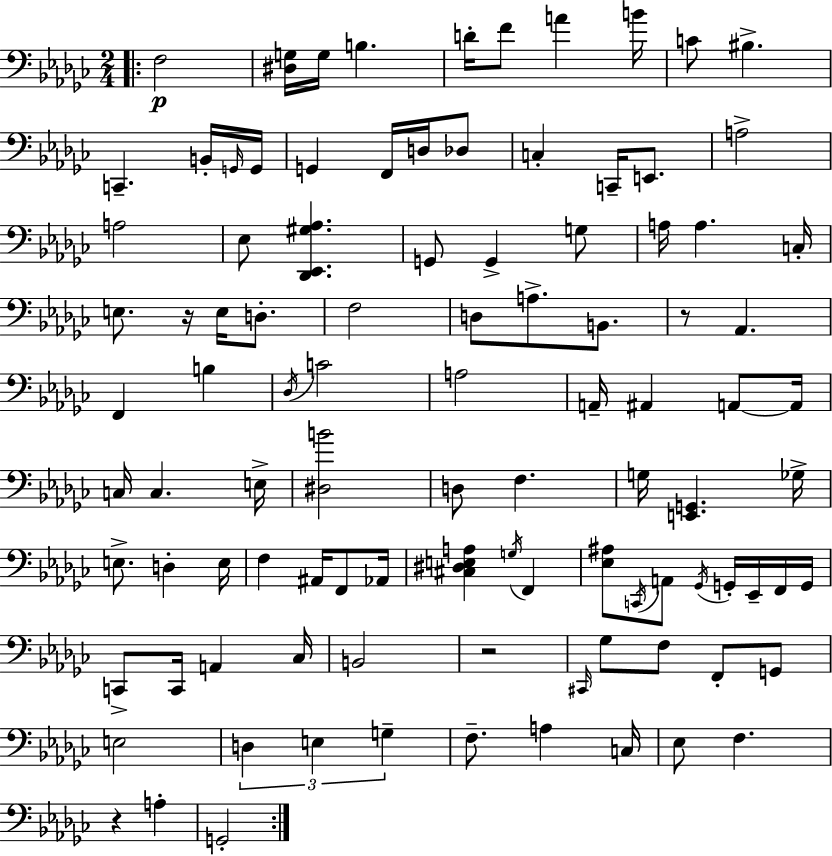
F3/h [D#3,G3]/s G3/s B3/q. D4/s F4/e A4/q B4/s C4/e B#3/q. C2/q. B2/s {G2/s} G2/s G2/q F2/s D3/s Db3/e C3/q C2/s E2/e. A3/h A3/h Eb3/e [Db2,Eb2,G#3,Ab3]/q. G2/e G2/q G3/e A3/s A3/q. C3/s E3/e. R/s E3/s D3/e. F3/h D3/e A3/e. B2/e. R/e Ab2/q. F2/q B3/q {Db3/s} C4/h A3/h A2/s A#2/q A2/e A2/s C3/s C3/q. E3/s [D#3,B4]/h D3/e F3/q. G3/s [E2,G2]/q. Gb3/s E3/e. D3/q E3/s F3/q A#2/s F2/e Ab2/s [C#3,D#3,E3,A3]/q {G3/s} F2/q [Eb3,A#3]/e {C2/s} A2/e {Gb2/s} G2/s Eb2/s F2/s G2/s C2/e C2/s A2/q Cb3/s B2/h R/h {C#2/s} Gb3/e F3/e F2/e G2/e E3/h 3(D3/q E3/q G3/q) F3/e. A3/q C3/s Eb3/e F3/q. R/q A3/q G2/h